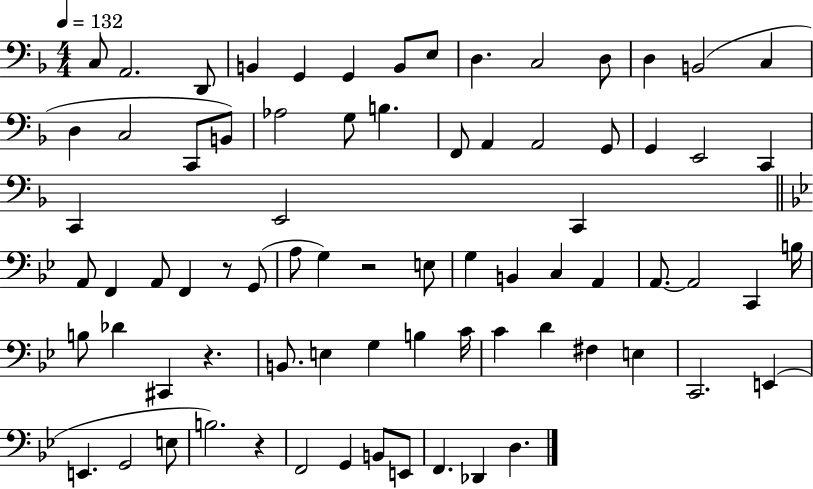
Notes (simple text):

C3/e A2/h. D2/e B2/q G2/q G2/q B2/e E3/e D3/q. C3/h D3/e D3/q B2/h C3/q D3/q C3/h C2/e B2/e Ab3/h G3/e B3/q. F2/e A2/q A2/h G2/e G2/q E2/h C2/q C2/q E2/h C2/q A2/e F2/q A2/e F2/q R/e G2/e A3/e G3/q R/h E3/e G3/q B2/q C3/q A2/q A2/e. A2/h C2/q B3/s B3/e Db4/q C#2/q R/q. B2/e. E3/q G3/q B3/q C4/s C4/q D4/q F#3/q E3/q C2/h. E2/q E2/q. G2/h E3/e B3/h. R/q F2/h G2/q B2/e E2/e F2/q. Db2/q D3/q.